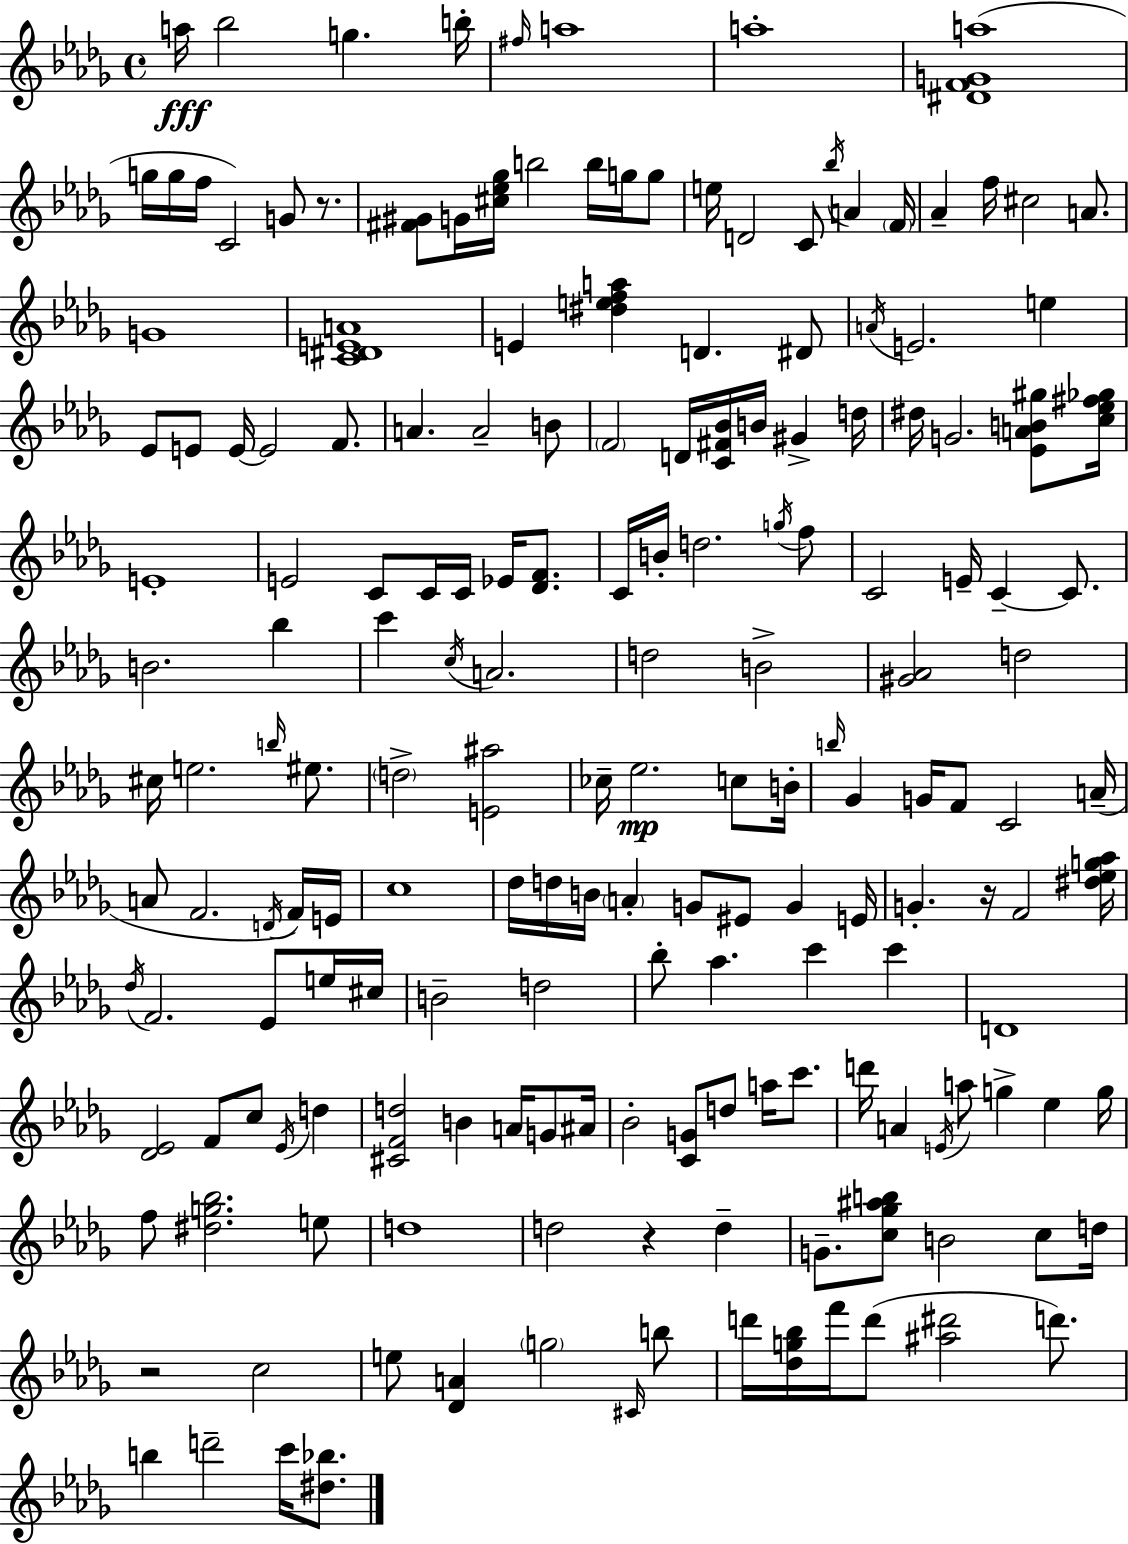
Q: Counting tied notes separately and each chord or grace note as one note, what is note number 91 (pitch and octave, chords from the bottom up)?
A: C5